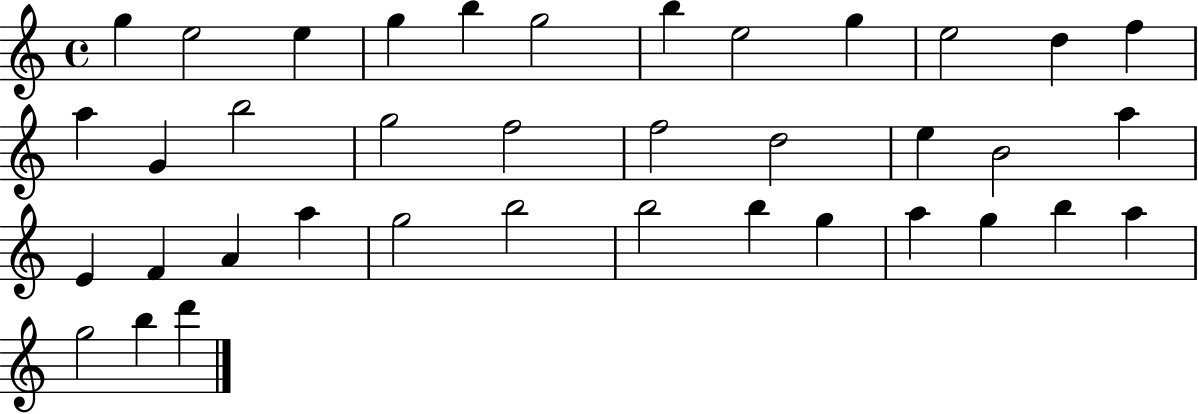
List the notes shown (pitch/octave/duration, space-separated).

G5/q E5/h E5/q G5/q B5/q G5/h B5/q E5/h G5/q E5/h D5/q F5/q A5/q G4/q B5/h G5/h F5/h F5/h D5/h E5/q B4/h A5/q E4/q F4/q A4/q A5/q G5/h B5/h B5/h B5/q G5/q A5/q G5/q B5/q A5/q G5/h B5/q D6/q